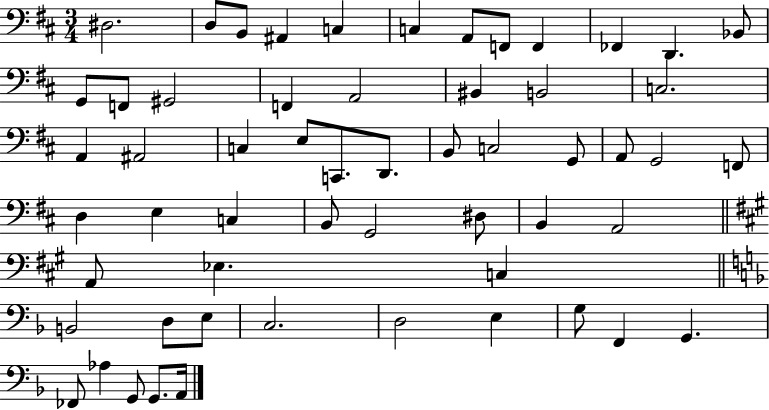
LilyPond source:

{
  \clef bass
  \numericTimeSignature
  \time 3/4
  \key d \major
  dis2. | d8 b,8 ais,4 c4 | c4 a,8 f,8 f,4 | fes,4 d,4. bes,8 | \break g,8 f,8 gis,2 | f,4 a,2 | bis,4 b,2 | c2. | \break a,4 ais,2 | c4 e8 c,8. d,8. | b,8 c2 g,8 | a,8 g,2 f,8 | \break d4 e4 c4 | b,8 g,2 dis8 | b,4 a,2 | \bar "||" \break \key a \major a,8 ees4. c4 | \bar "||" \break \key d \minor b,2 d8 e8 | c2. | d2 e4 | g8 f,4 g,4. | \break fes,8 aes4 g,8 g,8. a,16 | \bar "|."
}